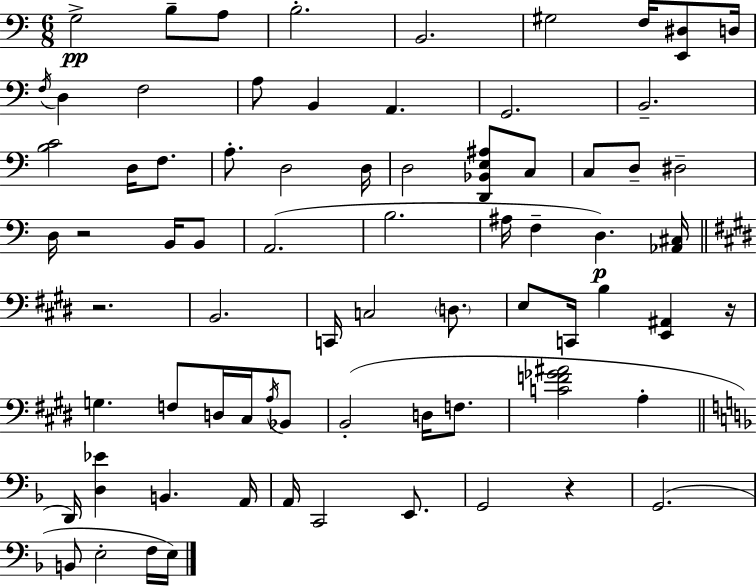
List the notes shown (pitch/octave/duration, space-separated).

G3/h B3/e A3/e B3/h. B2/h. G#3/h F3/s [E2,D#3]/e D3/s {F3/s} D3/q F3/h A3/e B2/q A2/q. G2/h. B2/h. [B3,C4]/h D3/s F3/e. A3/e. D3/h D3/s D3/h [D2,Bb2,E3,A#3]/e C3/e C3/e D3/e D#3/h D3/s R/h B2/s B2/e A2/h. B3/h. A#3/s F3/q D3/q. [Ab2,C#3]/s R/h. B2/h. C2/s C3/h D3/e. E3/e C2/s B3/q [E2,A#2]/q R/s G3/q. F3/e D3/s C#3/s {A3/s} Bb2/e B2/h D3/s F3/e. [C4,F4,Gb4,A#4]/h A3/q D2/s [D3,Eb4]/q B2/q. A2/s A2/s C2/h E2/e. G2/h R/q G2/h. B2/e E3/h F3/s E3/s